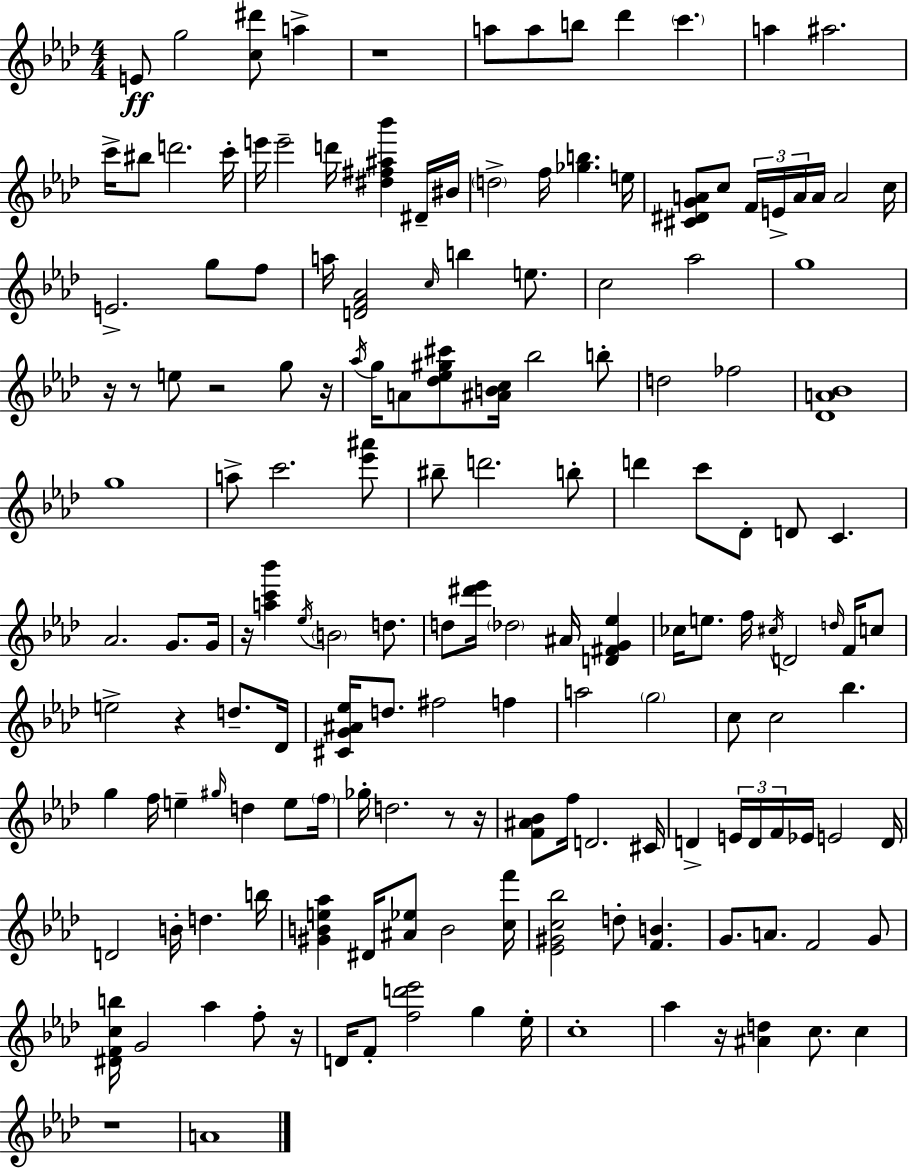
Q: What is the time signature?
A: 4/4